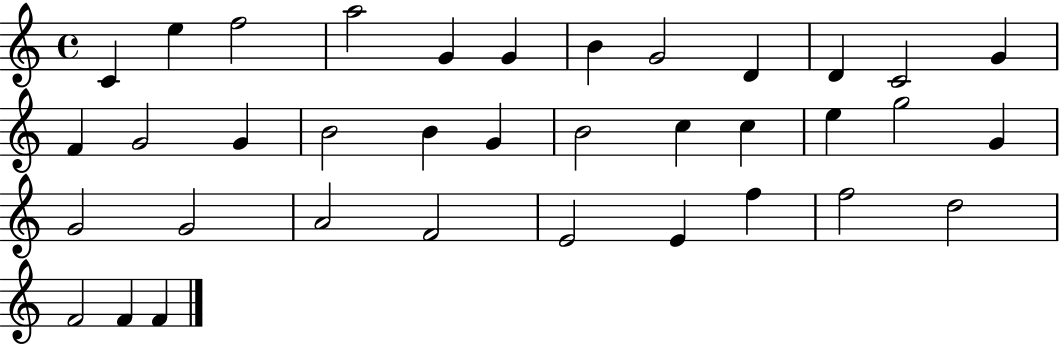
C4/q E5/q F5/h A5/h G4/q G4/q B4/q G4/h D4/q D4/q C4/h G4/q F4/q G4/h G4/q B4/h B4/q G4/q B4/h C5/q C5/q E5/q G5/h G4/q G4/h G4/h A4/h F4/h E4/h E4/q F5/q F5/h D5/h F4/h F4/q F4/q